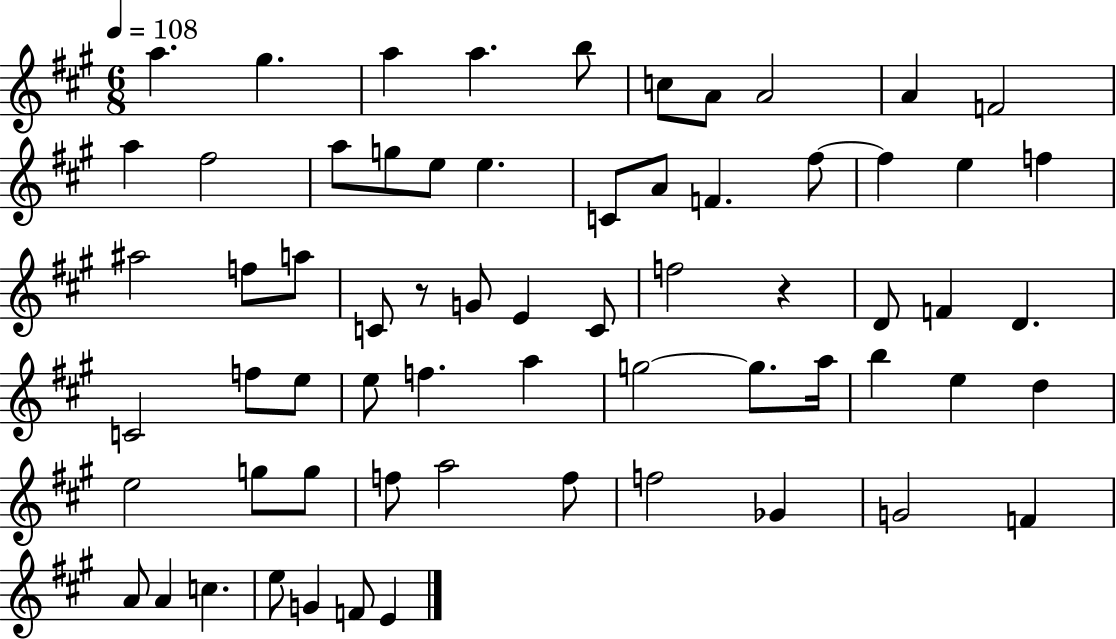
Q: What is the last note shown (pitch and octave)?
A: E4